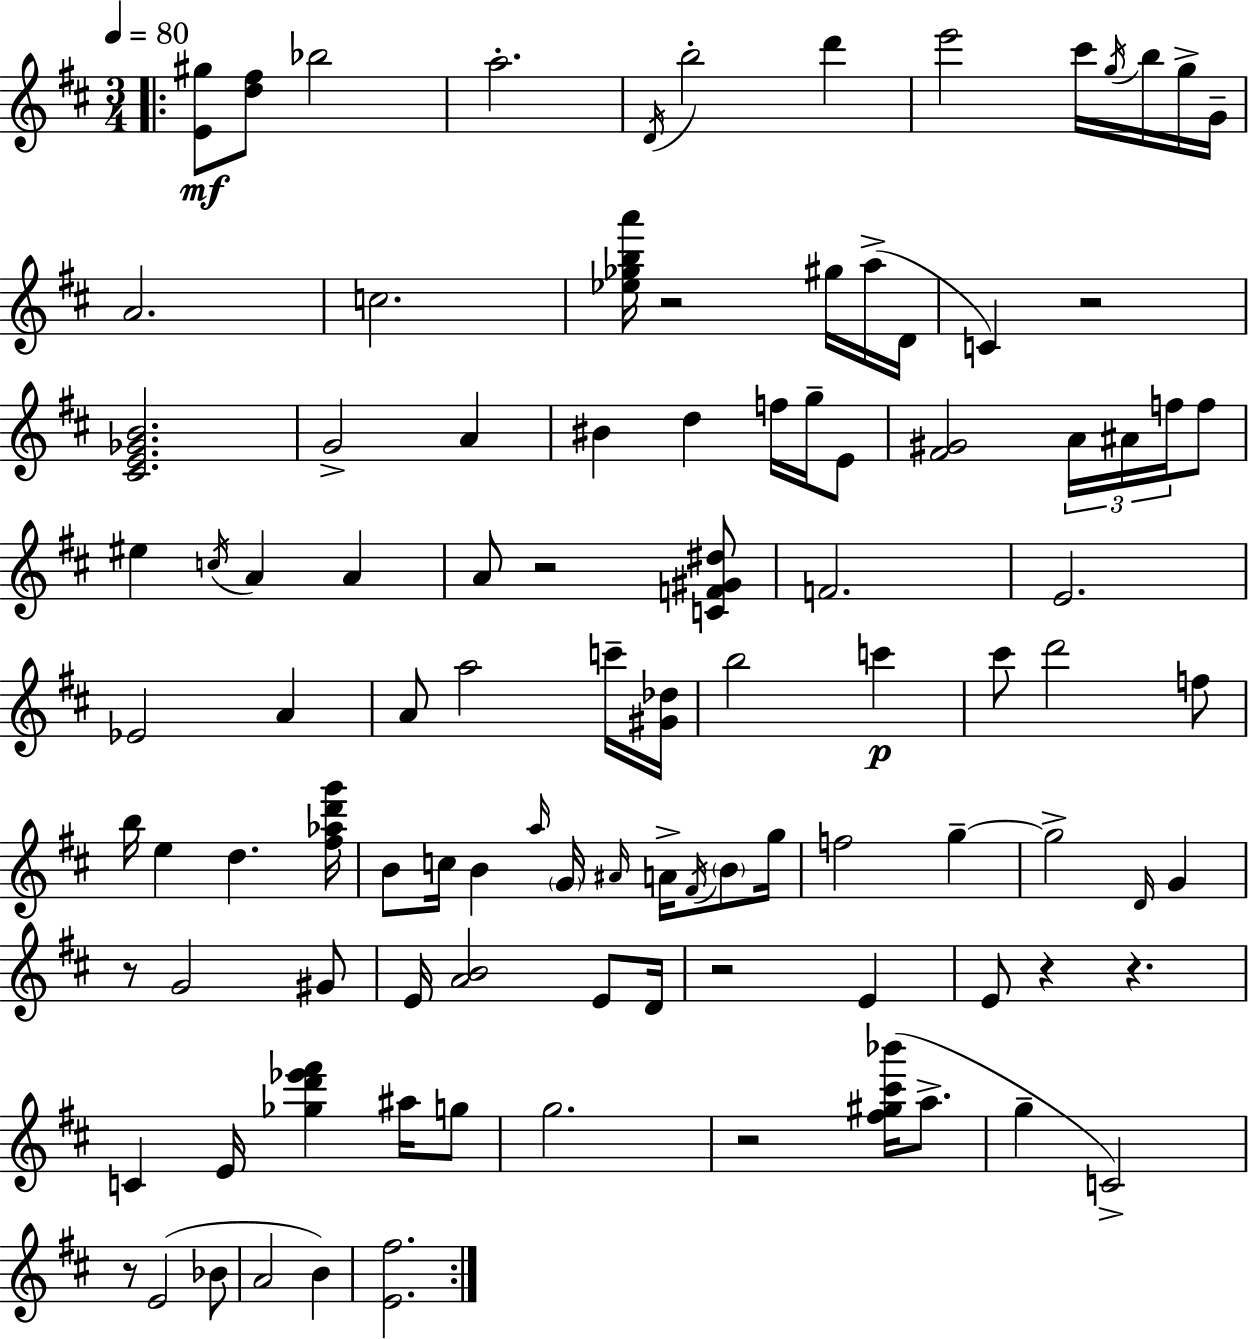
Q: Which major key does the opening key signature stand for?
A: D major